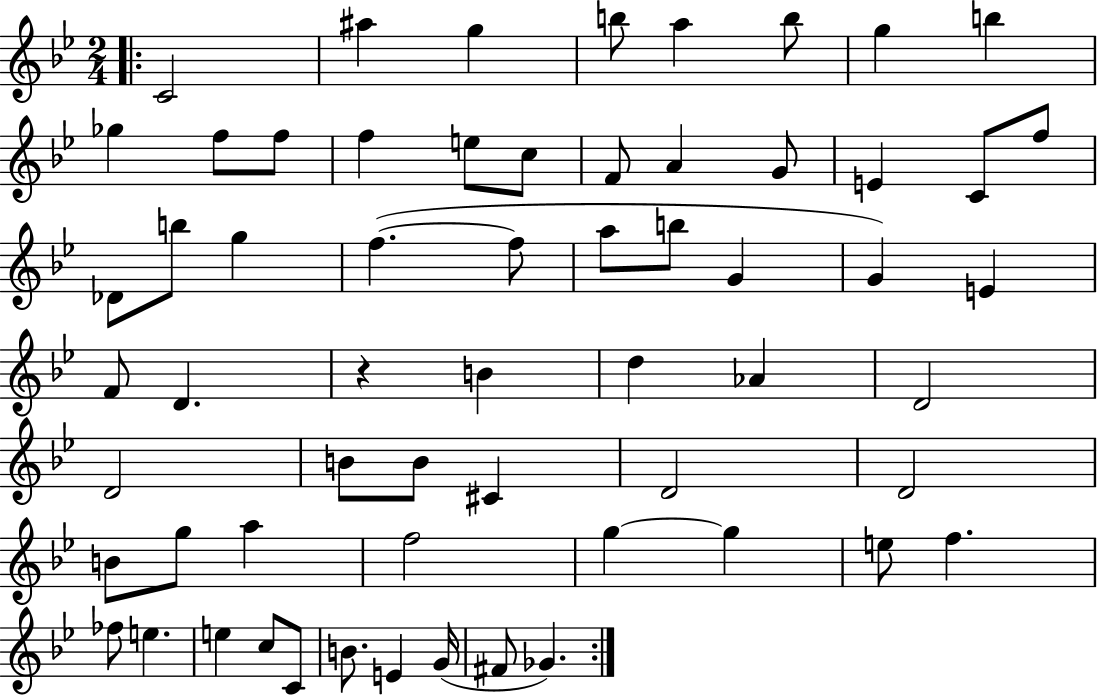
{
  \clef treble
  \numericTimeSignature
  \time 2/4
  \key bes \major
  \repeat volta 2 { \bar ".|:" c'2 | ais''4 g''4 | b''8 a''4 b''8 | g''4 b''4 | \break ges''4 f''8 f''8 | f''4 e''8 c''8 | f'8 a'4 g'8 | e'4 c'8 f''8 | \break des'8 b''8 g''4 | f''4.~( f''8 | a''8 b''8 g'4 | g'4) e'4 | \break f'8 d'4. | r4 b'4 | d''4 aes'4 | d'2 | \break d'2 | b'8 b'8 cis'4 | d'2 | d'2 | \break b'8 g''8 a''4 | f''2 | g''4~ g''4 | e''8 f''4. | \break fes''8 e''4. | e''4 c''8 c'8 | b'8. e'4 g'16( | fis'8 ges'4.) | \break }
}